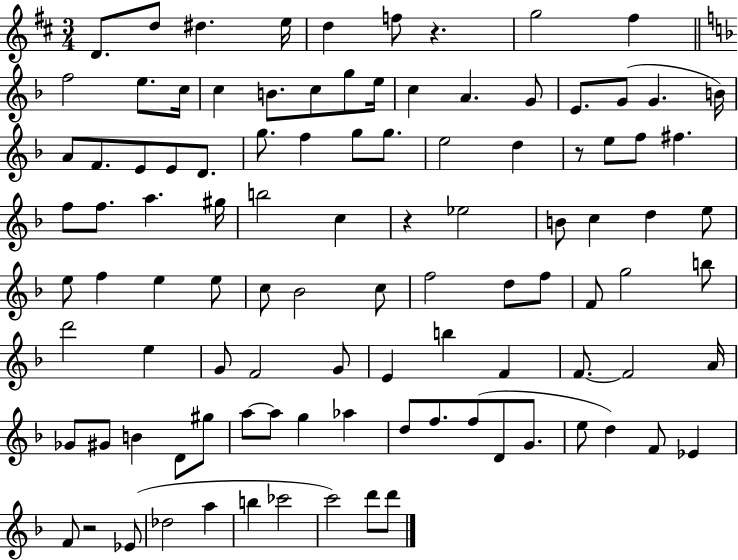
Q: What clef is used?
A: treble